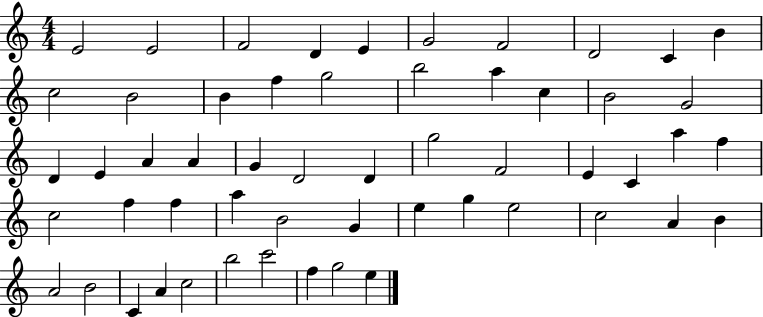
X:1
T:
M:4/4
L:1/8
K:C
E4 E4 | F4 D2 E2 | G4 F4 | D4 C2 B2 |
c4 B4 | B2 f2 g4 | b4 a2 c2 | B4 G4 |
D2 E2 A2 A2 | G2 D4 D2 | g4 F4 | E2 C2 a2 f2 |
c4 f2 f2 | a2 B4 G2 | e2 g2 e4 | c4 A2 B2 |
A4 B4 | C2 A2 c4 | b4 c'4 | f2 g4 e2 |]